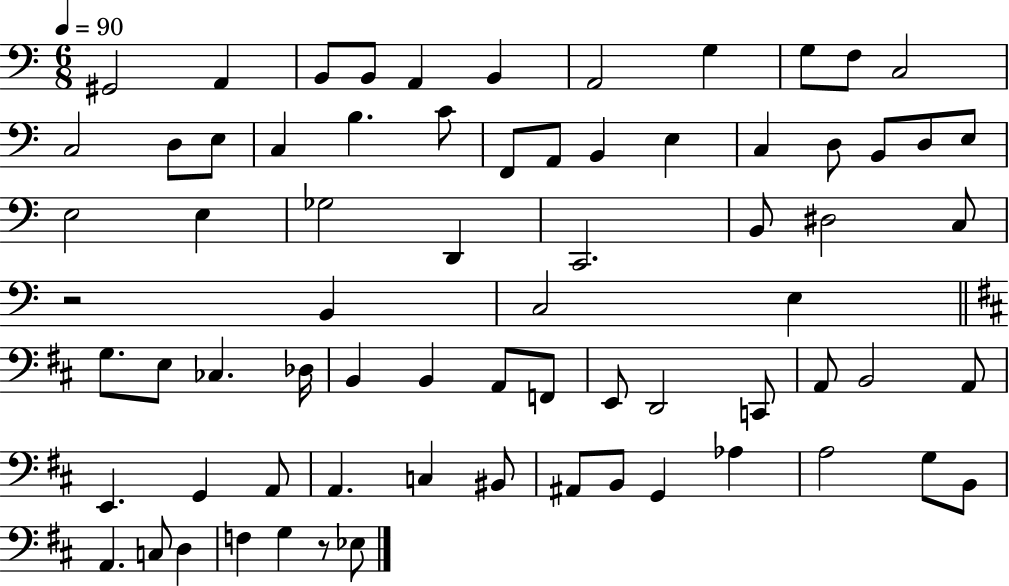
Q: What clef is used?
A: bass